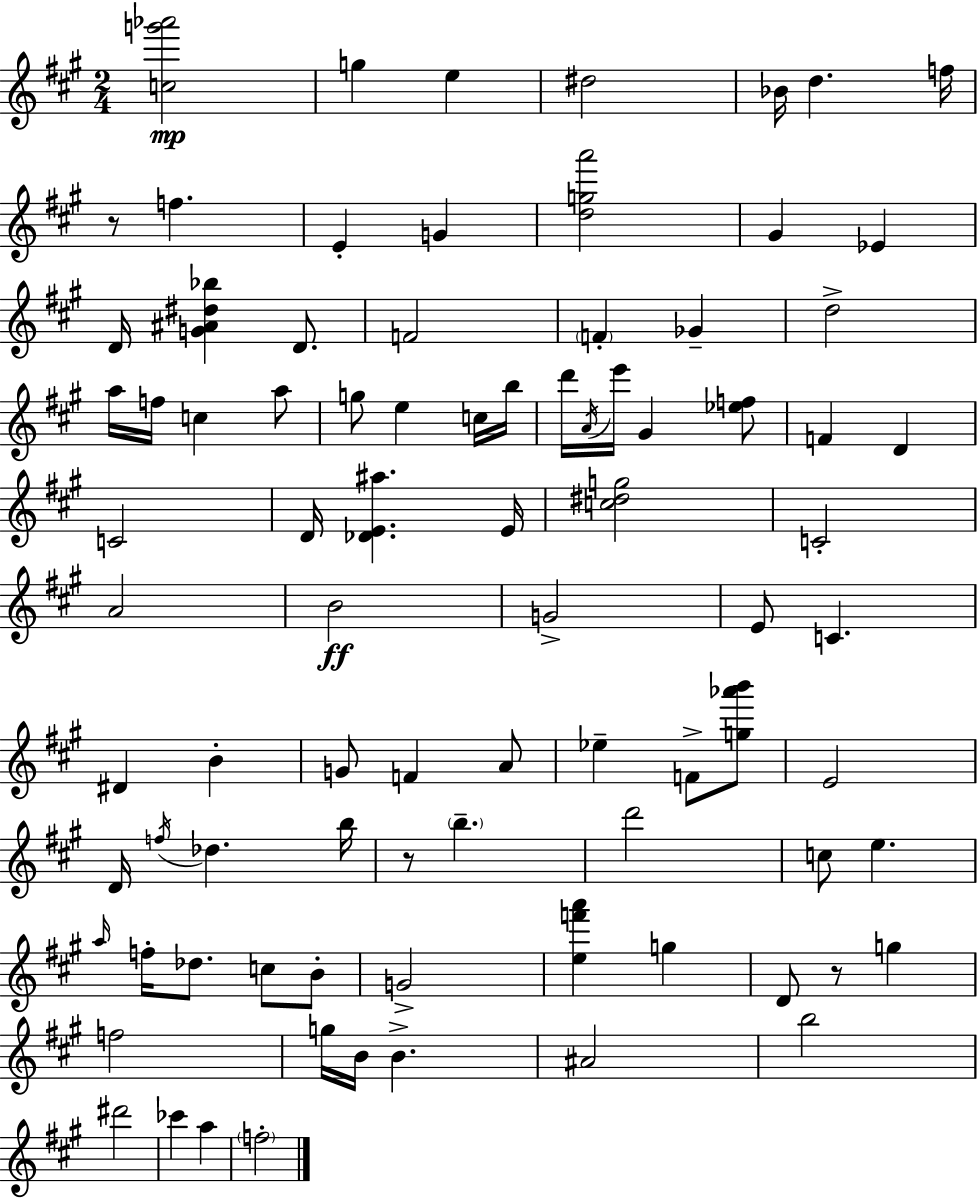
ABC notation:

X:1
T:
M:2/4
L:1/8
K:A
!mp![=c=g'_a']4 | =g2 e2 | ^d4 | _B/2 d3 =f/2 |
z =f3 | .E2 =G2 | [d=ga']4 | G2 _E2 |
D/2 [=G^A^d_b]2 =D3/2 | =F4 | .=F2 !tenuto!_G2 | !accent!d4 |
a/2 =f/2 =c2 a | =g e2 =c/2 b/2 | d'/2 {/A/2} e'/2 G2 [_e=f] | =F2 D2 |
=C4 | D/2 [_DE^a]3 E/2 | [=c^d=g]4 | .=C4 |
A4 | !ff!B4 | !accent!=G4 | E =C3 |
^D2 .B2 | =G =F2 A | !tenuto!_e2 !accent!=F [=g_a'b'] | E4 |
D/2 {/=f/2} _d3 b/2 | z !tenuto!b3 | d'4 | =c e3 |
{a/2} .=f/2 _d3/2 =c .B | !accent!=G4 | [e=f'a']2 =g2 | D z =g2 |
=f4 | =g/2 B/2 !accent!B3 | ^A4 | b4 |
^d'4 | _c'2 a2 | .=f4 |]